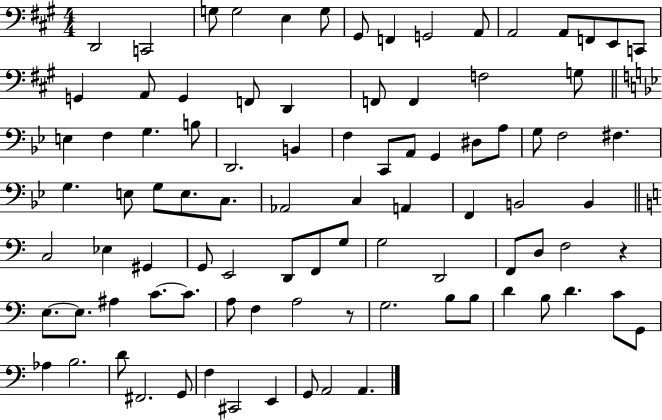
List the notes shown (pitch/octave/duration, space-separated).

D2/h C2/h G3/e G3/h E3/q G3/e G#2/e F2/q G2/h A2/e A2/h A2/e F2/e E2/e C2/e G2/q A2/e G2/q F2/e D2/q F2/e F2/q F3/h G3/e E3/q F3/q G3/q. B3/e D2/h. B2/q F3/q C2/e A2/e G2/q D#3/e A3/e G3/e F3/h F#3/q. G3/q. E3/e G3/e E3/e. C3/e. Ab2/h C3/q A2/q F2/q B2/h B2/q C3/h Eb3/q G#2/q G2/e E2/h D2/e F2/e G3/e G3/h D2/h F2/e D3/e F3/h R/q E3/e. E3/e. A#3/q C4/e. C4/e. A3/e F3/q A3/h R/e G3/h. B3/e B3/e D4/q B3/e D4/q. C4/e G2/e Ab3/q B3/h. D4/e F#2/h. G2/e F3/q C#2/h E2/q G2/e A2/h A2/q.